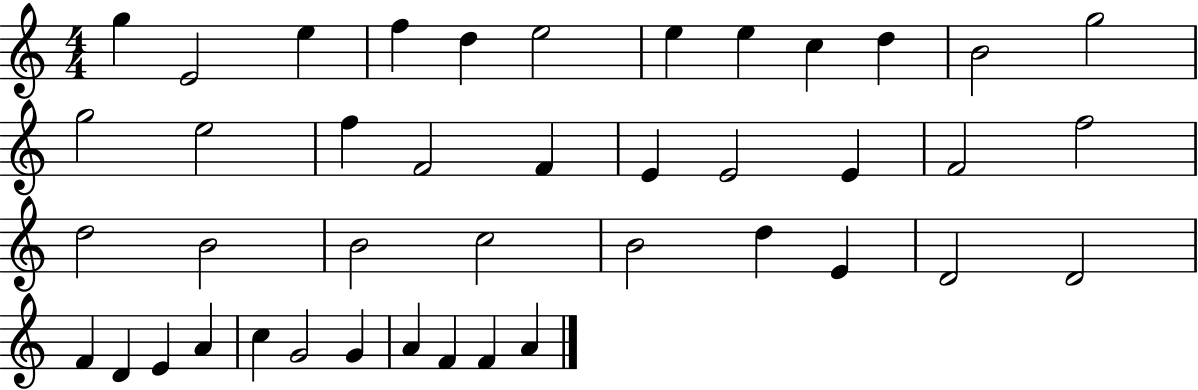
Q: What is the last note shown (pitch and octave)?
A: A4